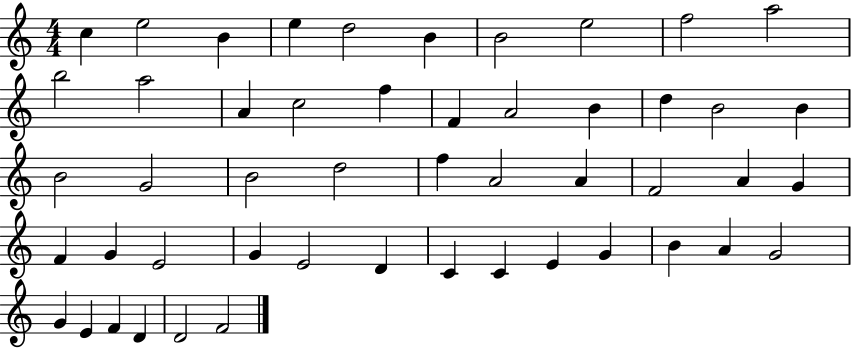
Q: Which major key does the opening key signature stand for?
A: C major